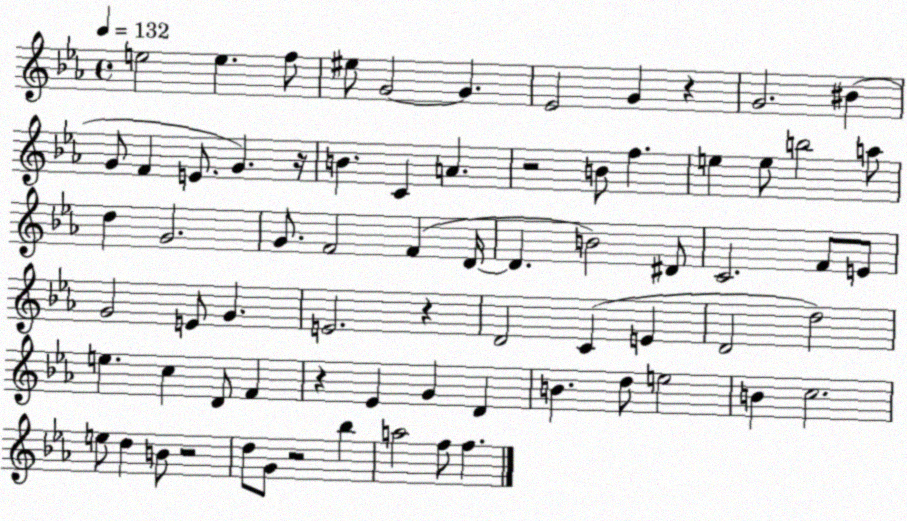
X:1
T:
M:C
L:1/8
Q:1/4=132
K:Eb
=e4 =e3 f | ^e G4- G3 | E4 G2 z2 | G6 (^B2 |
G F2 =E3/2 G3) z/2 | =B3 C2 =A3 | z4 =B f3 | =e2 =e =b4 =a |
d2 G6 | G3/2 F4 (F2 D/2- | D3 =B4) ^D | C6 F =E |
G4 =E G3 | =E6 z2 | D4 (C2 =E2 | D4 d4) |
=e3 c2 D F2 | z2 E2 G2 D2 | =B3 d =e4 | =B2 c6 |
=e d2 =B z4 | d G z4 b2 | =a4 f f3 |]